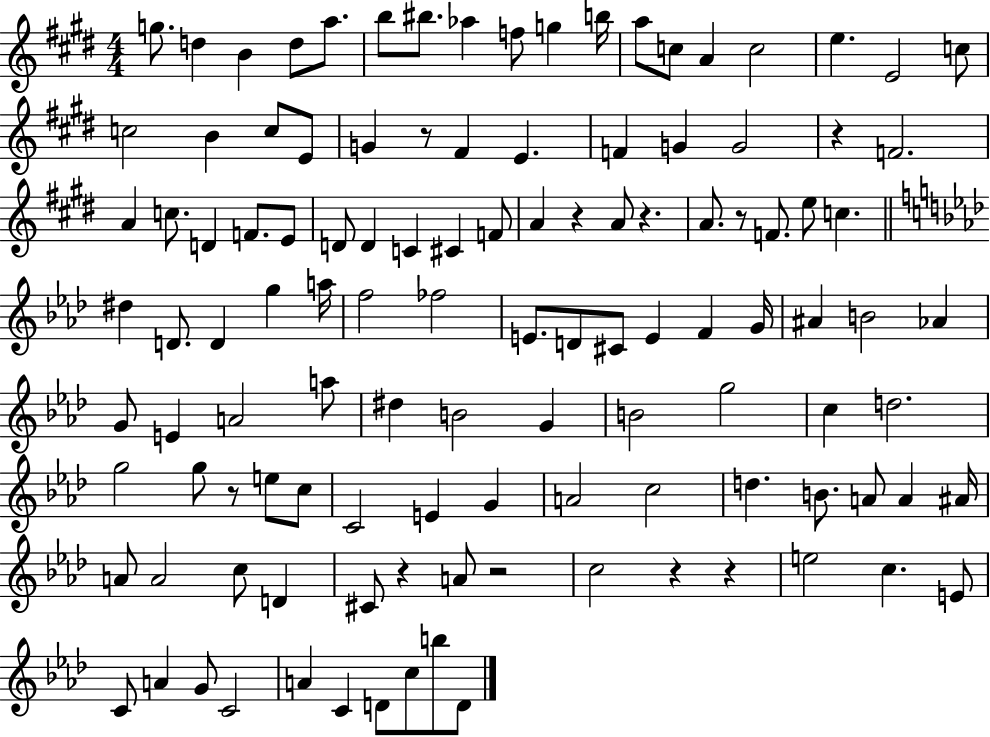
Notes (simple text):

G5/e. D5/q B4/q D5/e A5/e. B5/e B#5/e. Ab5/q F5/e G5/q B5/s A5/e C5/e A4/q C5/h E5/q. E4/h C5/e C5/h B4/q C5/e E4/e G4/q R/e F#4/q E4/q. F4/q G4/q G4/h R/q F4/h. A4/q C5/e. D4/q F4/e. E4/e D4/e D4/q C4/q C#4/q F4/e A4/q R/q A4/e R/q. A4/e. R/e F4/e. E5/e C5/q. D#5/q D4/e. D4/q G5/q A5/s F5/h Fb5/h E4/e. D4/e C#4/e E4/q F4/q G4/s A#4/q B4/h Ab4/q G4/e E4/q A4/h A5/e D#5/q B4/h G4/q B4/h G5/h C5/q D5/h. G5/h G5/e R/e E5/e C5/e C4/h E4/q G4/q A4/h C5/h D5/q. B4/e. A4/e A4/q A#4/s A4/e A4/h C5/e D4/q C#4/e R/q A4/e R/h C5/h R/q R/q E5/h C5/q. E4/e C4/e A4/q G4/e C4/h A4/q C4/q D4/e C5/e B5/e D4/e